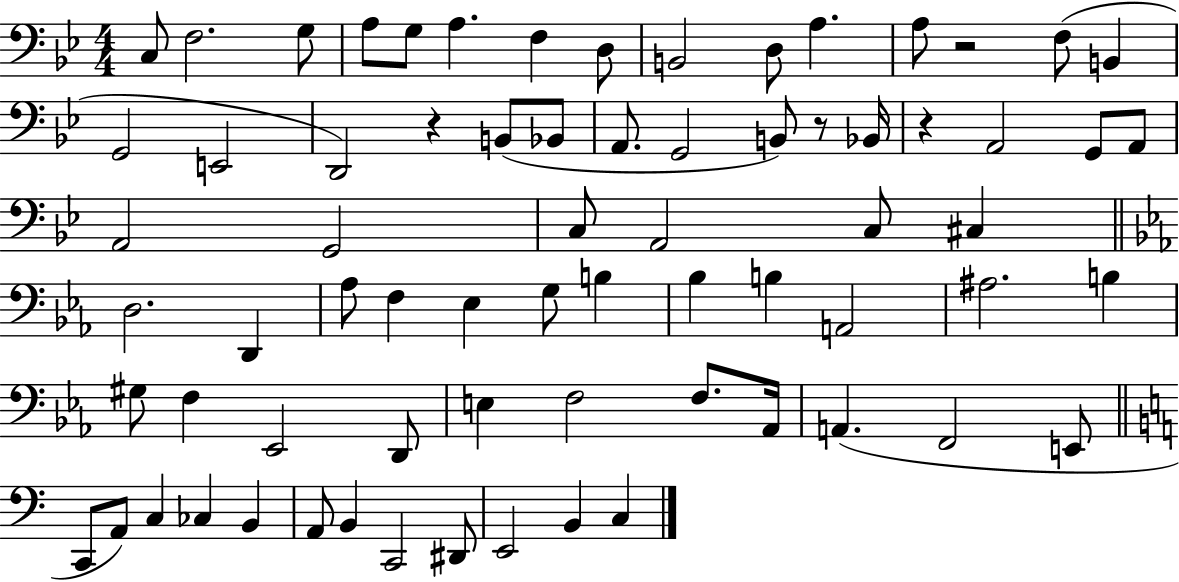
{
  \clef bass
  \numericTimeSignature
  \time 4/4
  \key bes \major
  c8 f2. g8 | a8 g8 a4. f4 d8 | b,2 d8 a4. | a8 r2 f8( b,4 | \break g,2 e,2 | d,2) r4 b,8( bes,8 | a,8. g,2 b,8) r8 bes,16 | r4 a,2 g,8 a,8 | \break a,2 g,2 | c8 a,2 c8 cis4 | \bar "||" \break \key ees \major d2. d,4 | aes8 f4 ees4 g8 b4 | bes4 b4 a,2 | ais2. b4 | \break gis8 f4 ees,2 d,8 | e4 f2 f8. aes,16 | a,4.( f,2 e,8 | \bar "||" \break \key c \major c,8 a,8) c4 ces4 b,4 | a,8 b,4 c,2 dis,8 | e,2 b,4 c4 | \bar "|."
}